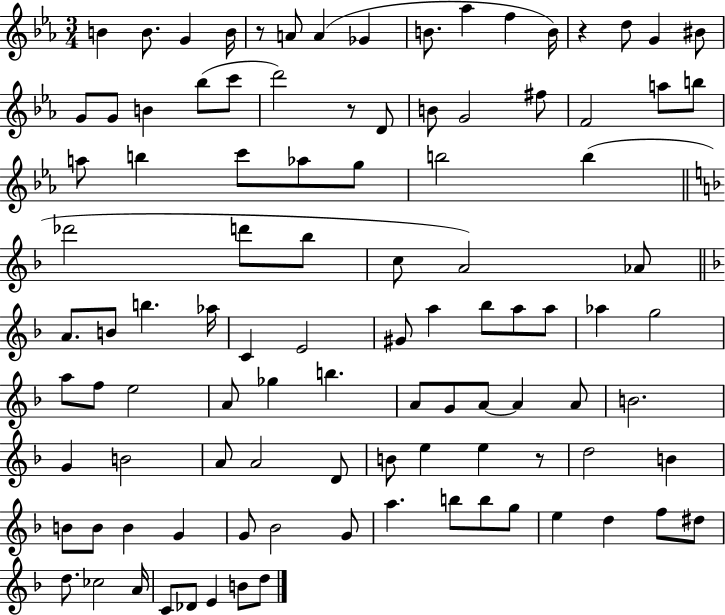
B4/q B4/e. G4/q B4/s R/e A4/e A4/q Gb4/q B4/e. Ab5/q F5/q B4/s R/q D5/e G4/q B#4/e G4/e G4/e B4/q Bb5/e C6/e D6/h R/e D4/e B4/e G4/h F#5/e F4/h A5/e B5/e A5/e B5/q C6/e Ab5/e G5/e B5/h B5/q Db6/h D6/e Bb5/e C5/e A4/h Ab4/e A4/e. B4/e B5/q. Ab5/s C4/q E4/h G#4/e A5/q Bb5/e A5/e A5/e Ab5/q G5/h A5/e F5/e E5/h A4/e Gb5/q B5/q. A4/e G4/e A4/e A4/q A4/e B4/h. G4/q B4/h A4/e A4/h D4/e B4/e E5/q E5/q R/e D5/h B4/q B4/e B4/e B4/q G4/q G4/e Bb4/h G4/e A5/q. B5/e B5/e G5/e E5/q D5/q F5/e D#5/e D5/e. Cb5/h A4/s C4/e Db4/e E4/q B4/e D5/e